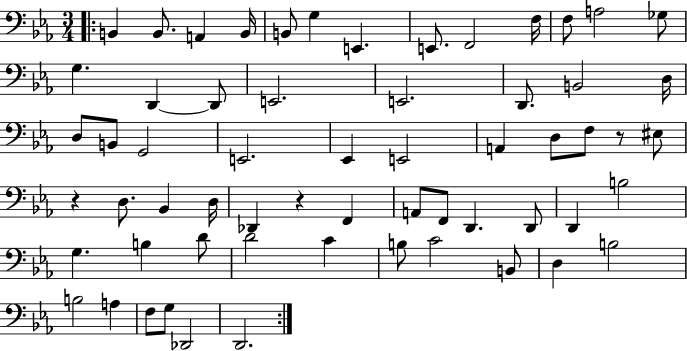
B2/q B2/e. A2/q B2/s B2/e G3/q E2/q. E2/e. F2/h F3/s F3/e A3/h Gb3/e G3/q. D2/q D2/e E2/h. E2/h. D2/e. B2/h D3/s D3/e B2/e G2/h E2/h. Eb2/q E2/h A2/q D3/e F3/e R/e E#3/e R/q D3/e. Bb2/q D3/s Db2/q R/q F2/q A2/e F2/e D2/q. D2/e D2/q B3/h G3/q. B3/q D4/e D4/h C4/q B3/e C4/h B2/e D3/q B3/h B3/h A3/q F3/e G3/e Db2/h D2/h.